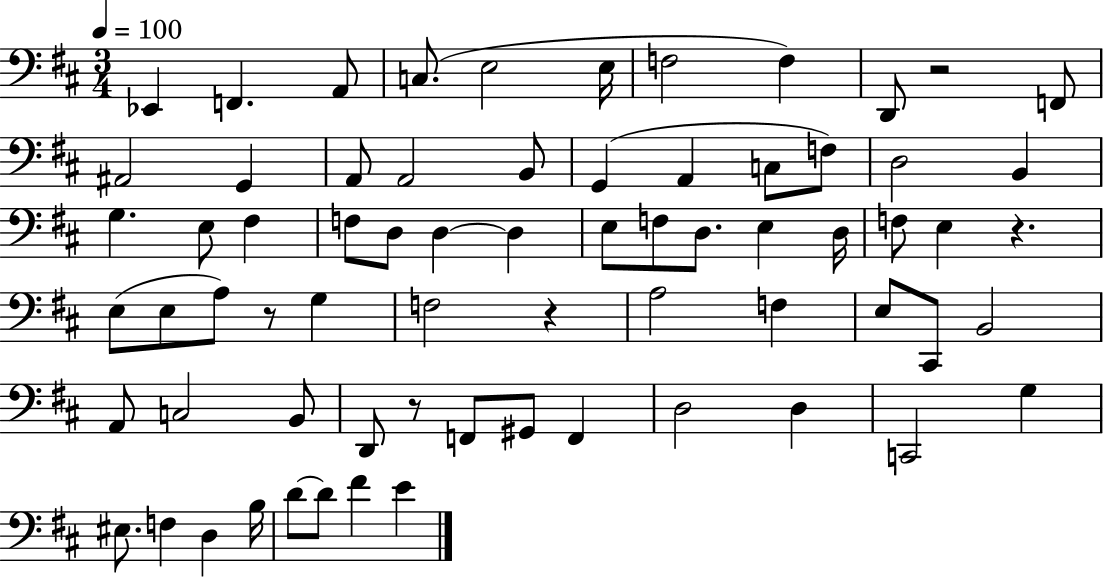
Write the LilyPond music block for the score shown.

{
  \clef bass
  \numericTimeSignature
  \time 3/4
  \key d \major
  \tempo 4 = 100
  ees,4 f,4. a,8 | c8.( e2 e16 | f2 f4) | d,8 r2 f,8 | \break ais,2 g,4 | a,8 a,2 b,8 | g,4( a,4 c8 f8) | d2 b,4 | \break g4. e8 fis4 | f8 d8 d4~ d4 | e8 f8 d8. e4 d16 | f8 e4 r4. | \break e8( e8 a8) r8 g4 | f2 r4 | a2 f4 | e8 cis,8 b,2 | \break a,8 c2 b,8 | d,8 r8 f,8 gis,8 f,4 | d2 d4 | c,2 g4 | \break eis8. f4 d4 b16 | d'8~ d'8 fis'4 e'4 | \bar "|."
}